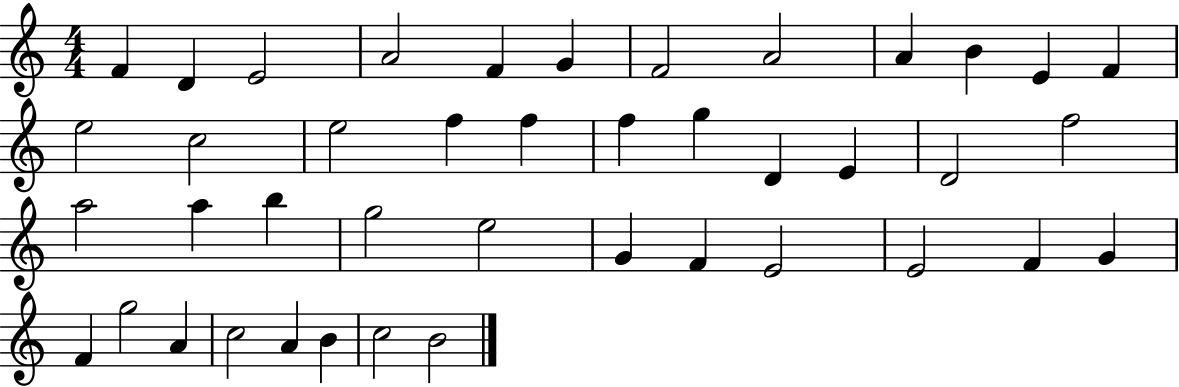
F4/q D4/q E4/h A4/h F4/q G4/q F4/h A4/h A4/q B4/q E4/q F4/q E5/h C5/h E5/h F5/q F5/q F5/q G5/q D4/q E4/q D4/h F5/h A5/h A5/q B5/q G5/h E5/h G4/q F4/q E4/h E4/h F4/q G4/q F4/q G5/h A4/q C5/h A4/q B4/q C5/h B4/h